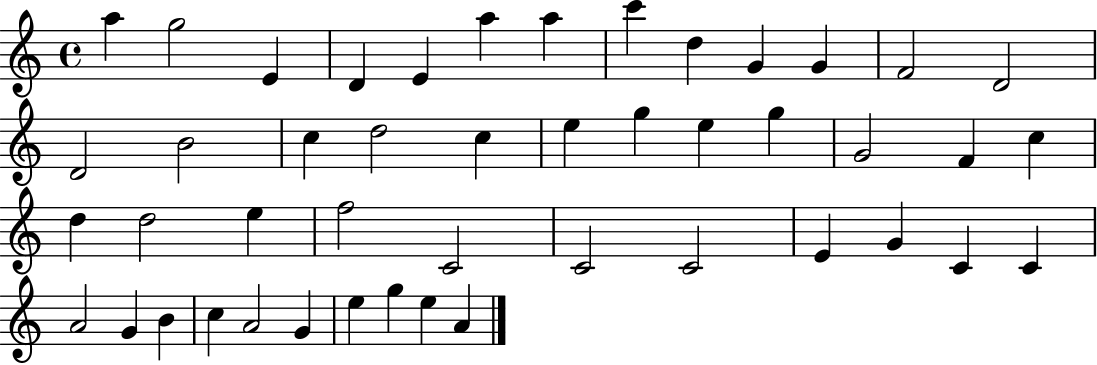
X:1
T:
M:C
L:1/8
K:C
a2 g4 E2 | D2 E2 a2 a2 | c'2 d2 G2 G2 | F4 D4 |
D4 B4 | c2 d4 c2 | e2 g2 e2 g2 | G4 F2 c2 |
d2 d4 e2 | f4 C4 | C4 C4 | E2 G2 C2 C2 |
A4 G2 B2 | c2 A4 G2 | e2 g2 e2 A2 |]